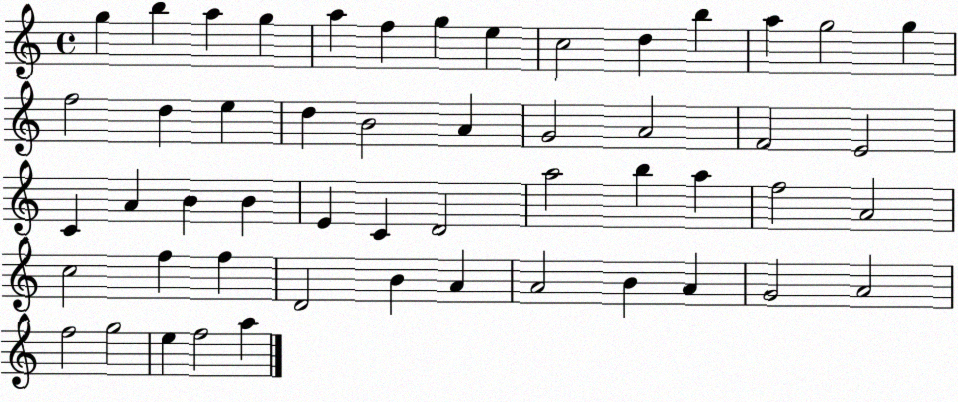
X:1
T:
M:C
L:1/8
K:C
g2 b2 a2 g2 | a2 f2 g2 e2 | c4 d2 b2 | a2 g4 g2 |
f4 d2 e2 | d2 B4 A2 | G4 A4 | F4 E4 |
C2 A2 B2 B2 | E2 C2 D4 | a4 b2 a2 | f4 A4 |
c4 f2 f2 | D4 B2 A2 | A4 B2 A2 | G4 A4 |
f4 g4 | e2 f4 a2 |]